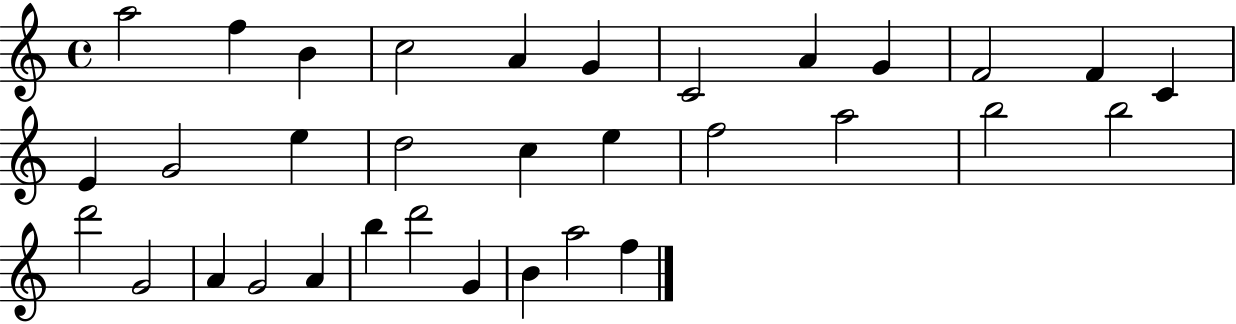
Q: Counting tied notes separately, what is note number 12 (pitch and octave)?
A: C4